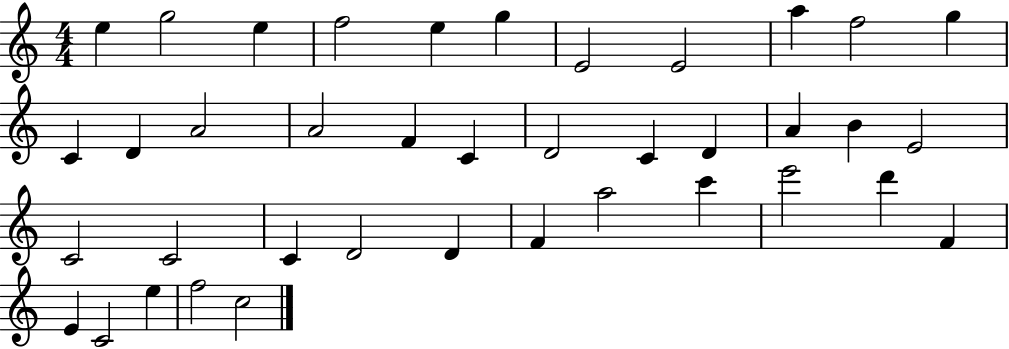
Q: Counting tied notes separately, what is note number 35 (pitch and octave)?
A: E4